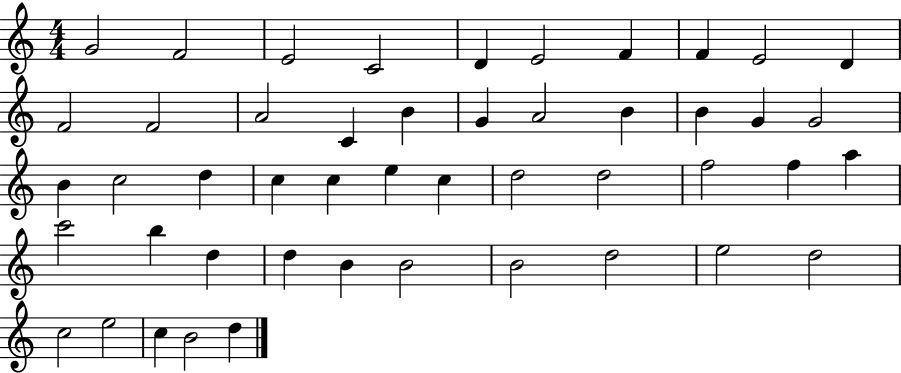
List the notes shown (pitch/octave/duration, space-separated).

G4/h F4/h E4/h C4/h D4/q E4/h F4/q F4/q E4/h D4/q F4/h F4/h A4/h C4/q B4/q G4/q A4/h B4/q B4/q G4/q G4/h B4/q C5/h D5/q C5/q C5/q E5/q C5/q D5/h D5/h F5/h F5/q A5/q C6/h B5/q D5/q D5/q B4/q B4/h B4/h D5/h E5/h D5/h C5/h E5/h C5/q B4/h D5/q